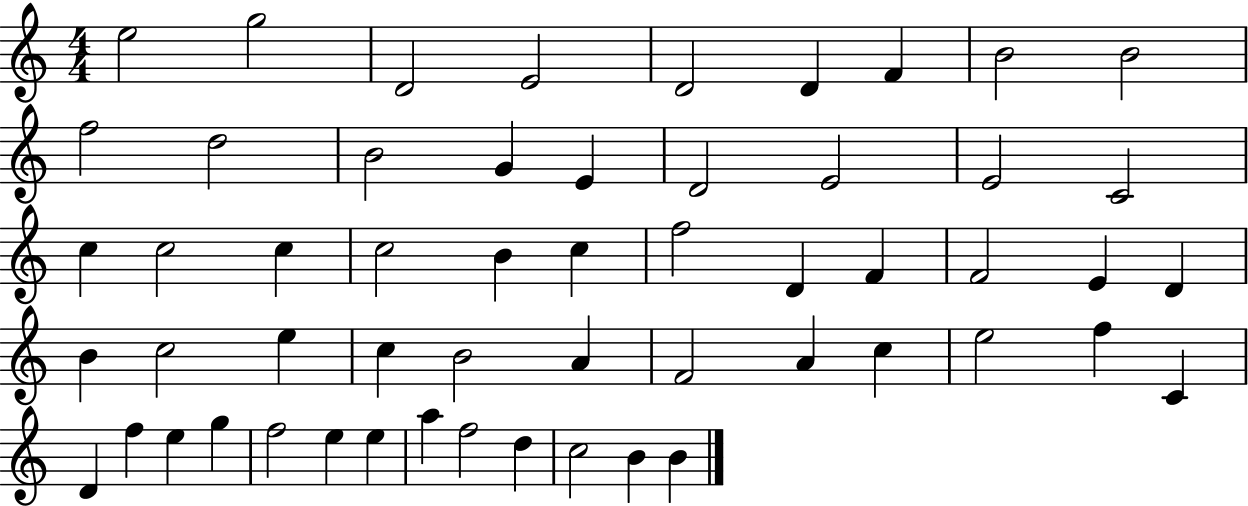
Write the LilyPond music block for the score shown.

{
  \clef treble
  \numericTimeSignature
  \time 4/4
  \key c \major
  e''2 g''2 | d'2 e'2 | d'2 d'4 f'4 | b'2 b'2 | \break f''2 d''2 | b'2 g'4 e'4 | d'2 e'2 | e'2 c'2 | \break c''4 c''2 c''4 | c''2 b'4 c''4 | f''2 d'4 f'4 | f'2 e'4 d'4 | \break b'4 c''2 e''4 | c''4 b'2 a'4 | f'2 a'4 c''4 | e''2 f''4 c'4 | \break d'4 f''4 e''4 g''4 | f''2 e''4 e''4 | a''4 f''2 d''4 | c''2 b'4 b'4 | \break \bar "|."
}